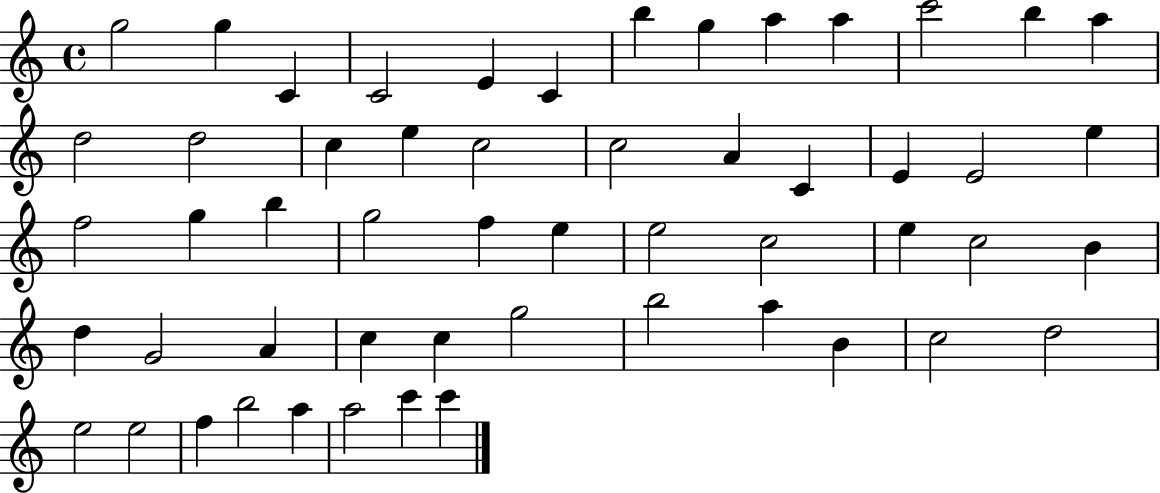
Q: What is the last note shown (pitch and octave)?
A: C6